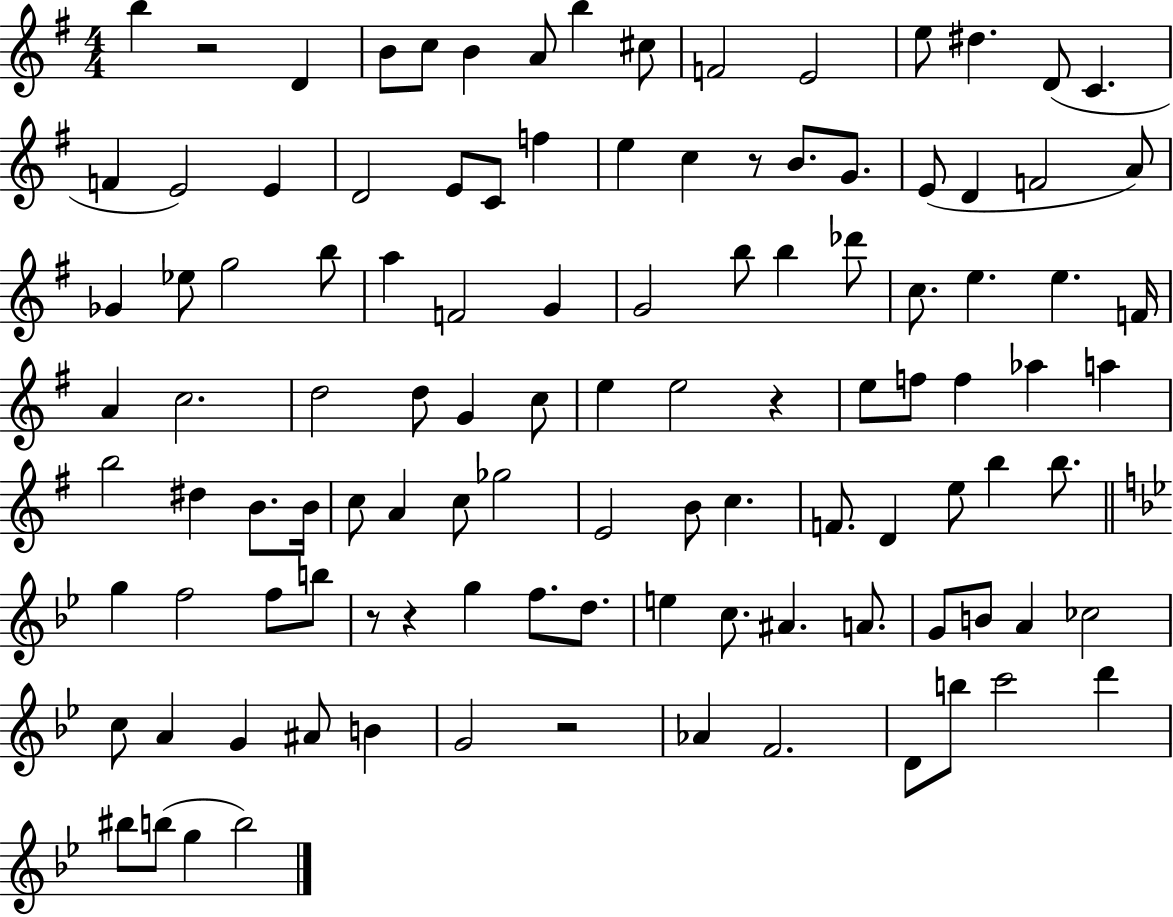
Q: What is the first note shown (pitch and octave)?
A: B5